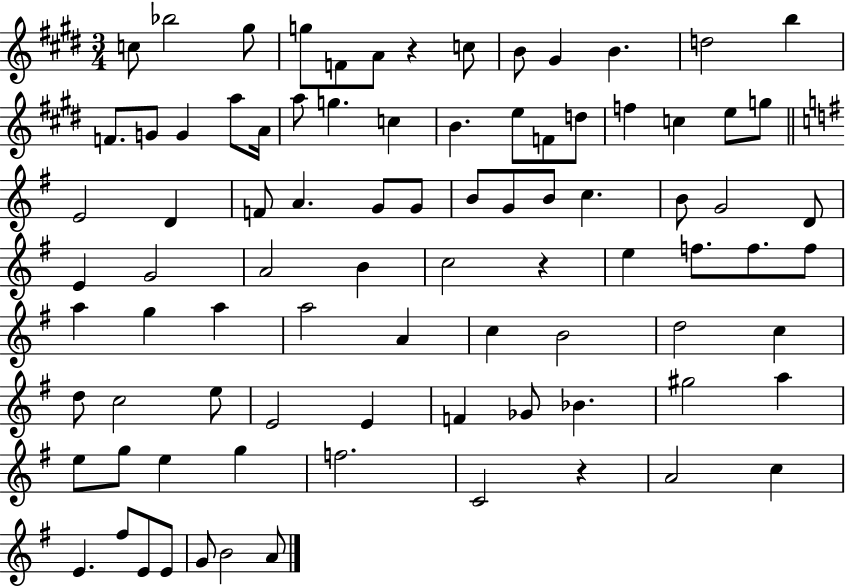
X:1
T:
M:3/4
L:1/8
K:E
=c _b4 g | =g =F A z2 =c | B G2 B3 | =d4 b2 |
=F3/2 =G =G2 a A/2 | a =g3 =c2 | B3 e =F =d | =f2 =c2 e =g ||
K:Em
E4 D2 | =F A3 G G | B G B c3 | B G4 D |
E2 G4 | A4 B2 | c4 z2 | e2 =f3/2 =f3/2 =f |
a2 g2 a2 | a4 A2 | c2 B4 | d4 c2 |
d c4 e | E4 E2 | =F2 _G _B3 | ^g4 a2 |
e g e2 g2 | =f6 | C4 z2 | A4 c2 |
E3 f E E | G B4 A |]